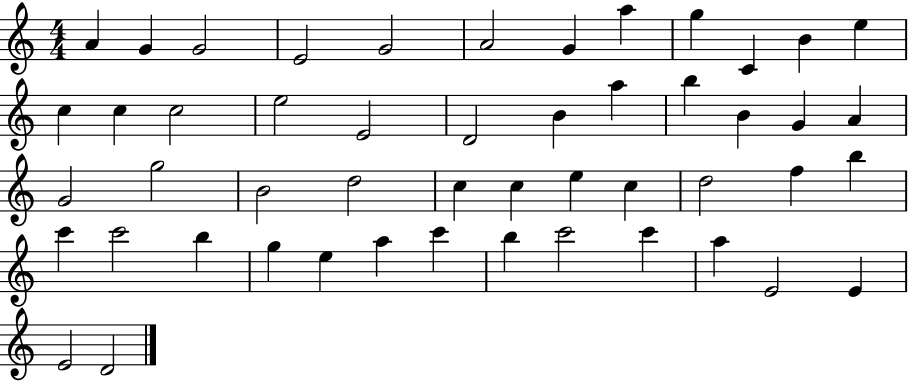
X:1
T:
M:4/4
L:1/8
K:C
A2 G2 G4 | E4 G4 | A4 G2 a2 | g2 C2 B2 e2 |
c2 c2 c4 | e4 E4 | D4 B2 a2 | b2 B2 G2 A2 |
G4 g4 | B4 d4 | c2 c2 e2 c2 | d4 f2 b2 |
c'2 c'4 b2 | g2 e2 a2 c'2 | b2 c'4 c'2 | a2 E4 E2 |
E4 D4 |]